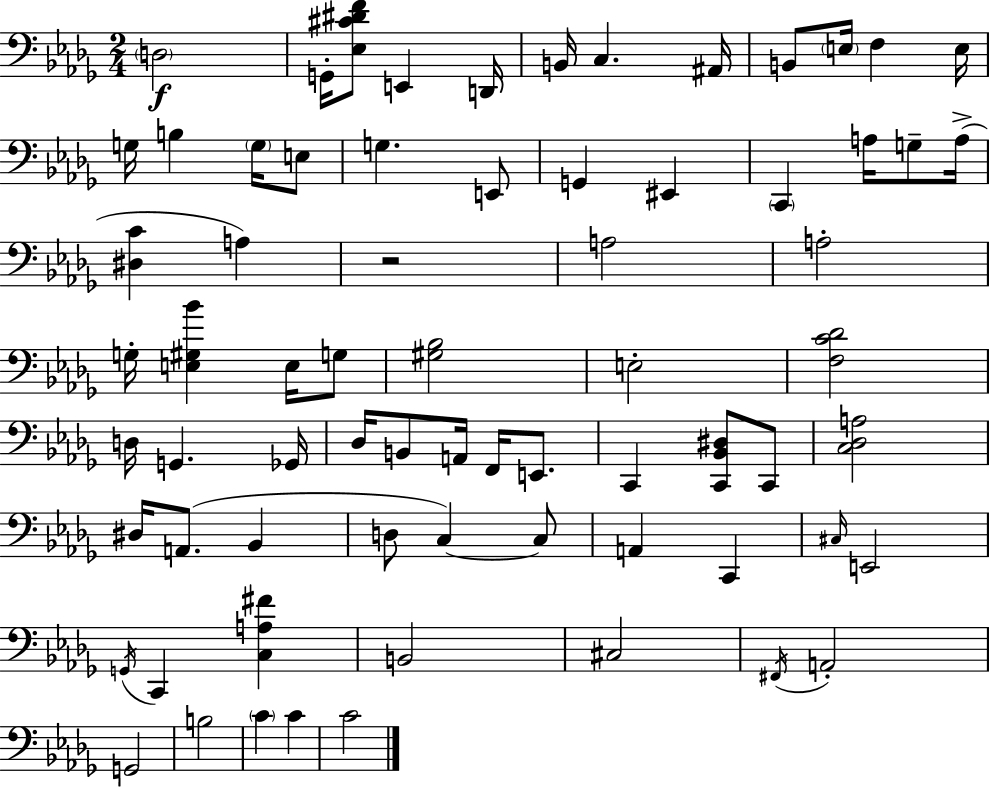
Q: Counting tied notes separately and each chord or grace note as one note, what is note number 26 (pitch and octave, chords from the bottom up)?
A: A3